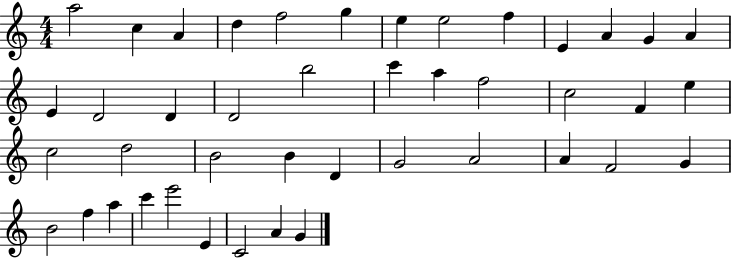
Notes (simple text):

A5/h C5/q A4/q D5/q F5/h G5/q E5/q E5/h F5/q E4/q A4/q G4/q A4/q E4/q D4/h D4/q D4/h B5/h C6/q A5/q F5/h C5/h F4/q E5/q C5/h D5/h B4/h B4/q D4/q G4/h A4/h A4/q F4/h G4/q B4/h F5/q A5/q C6/q E6/h E4/q C4/h A4/q G4/q